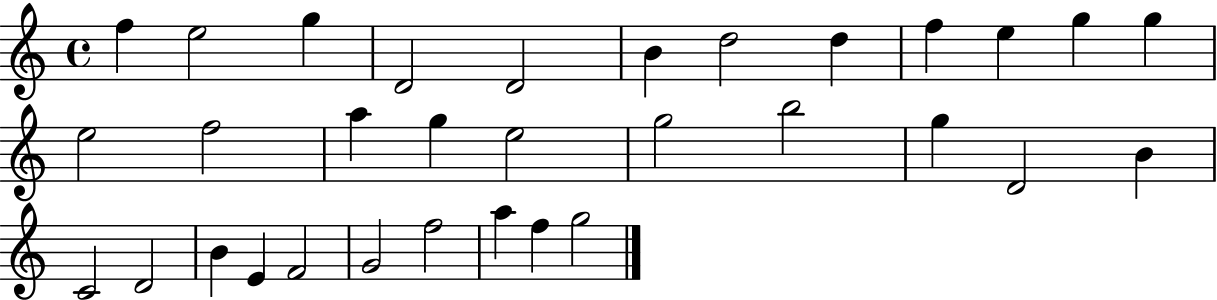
F5/q E5/h G5/q D4/h D4/h B4/q D5/h D5/q F5/q E5/q G5/q G5/q E5/h F5/h A5/q G5/q E5/h G5/h B5/h G5/q D4/h B4/q C4/h D4/h B4/q E4/q F4/h G4/h F5/h A5/q F5/q G5/h